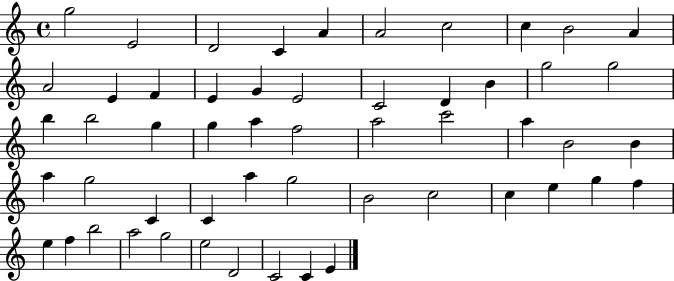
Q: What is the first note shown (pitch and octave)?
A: G5